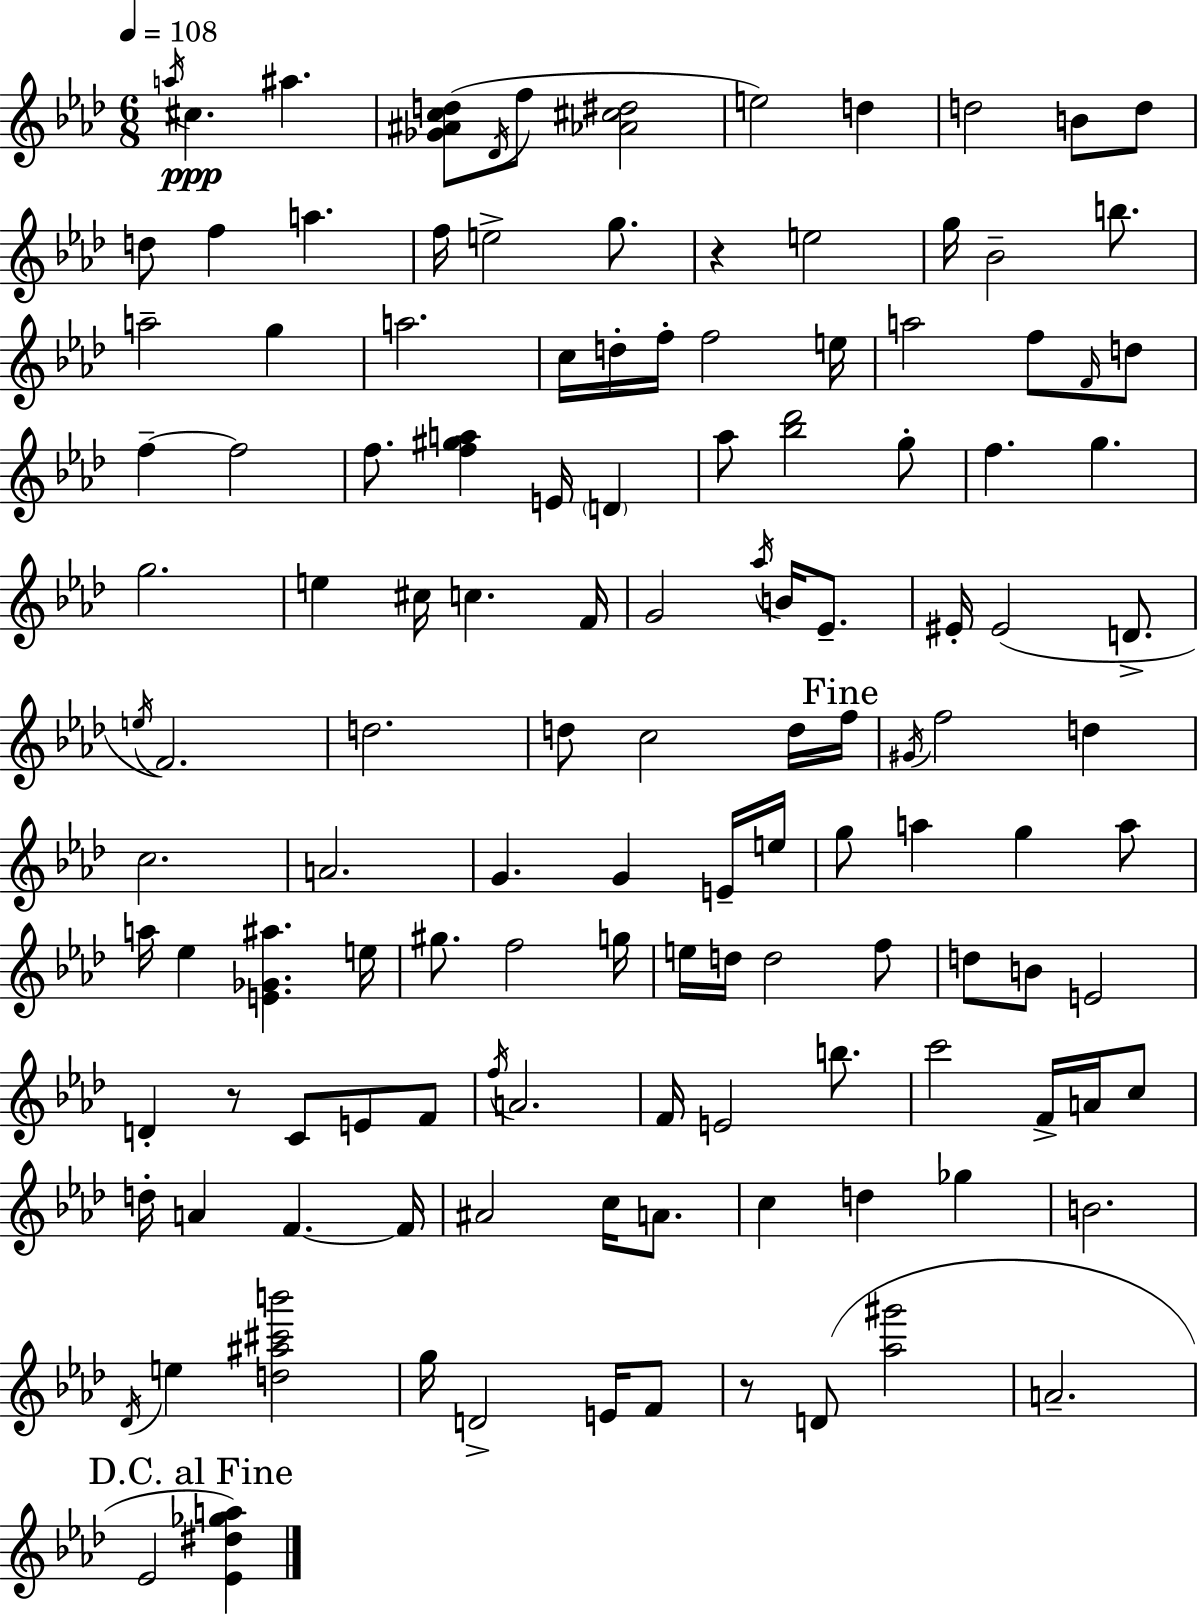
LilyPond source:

{
  \clef treble
  \numericTimeSignature
  \time 6/8
  \key aes \major
  \tempo 4 = 108
  \acciaccatura { a''16 }\ppp cis''4. ais''4. | <ges' ais' c'' d''>8( \acciaccatura { des'16 } f''8 <aes' cis'' dis''>2 | e''2) d''4 | d''2 b'8 d''8 | \break d''8 f''4 a''4. | f''16 e''2-> g''8. | r4 e''2 | g''16 bes'2-- b''8. | \break a''2-- g''4 | a''2. | c''16 d''16-. f''16-. f''2 e''16 | a''2 f''8 \grace { f'16 } d''8 | \break f''4--~ f''2 | f''8. <f'' gis'' a''>4 e'16 \parenthesize d'4 | aes''8 <bes'' des'''>2 g''8-. | f''4. g''4. | \break g''2. | e''4 cis''16 c''4. f'16 | g'2 \acciaccatura { aes''16 } b'16 ees'8.-- | eis'16-. eis'2( d'8.-> | \break \acciaccatura { e''16 }) f'2. | d''2. | d''8 c''2 d''16 f''16 | \once \override Score.RehearsalMark.break-visibility = #begin-of-line-invisible \once \override Score.RehearsalMark.self-alignment-X = #RIGHT \mark "Fine" \acciaccatura { gis'16 } f''2 d''4 | \break c''2. | a'2. | g'4. g'4 e'16-- e''16 | g''8 a''4 g''4 a''8 | \break a''16 ees''4 <e' ges' ais''>4. e''16 | gis''8. f''2 g''16 | e''16 d''16 d''2 f''8 | d''8 b'8 e'2 | \break d'4-. r8 c'8 e'8 f'8 | \acciaccatura { f''16 } a'2. | f'16 e'2 b''8. | c'''2 f'16-> a'16 c''8 | \break d''16-. a'4 f'4.~ f'16 | ais'2 c''16 a'8. | c''4 d''4 ges''4 | b'2. | \break \acciaccatura { des'16 } e''4 <d'' ais'' cis''' b'''>2 | g''16 d'2-> e'16 f'8 | r8 d'8( <aes'' gis'''>2 | a'2.-- | \break ees'2 <ees' dis'' ges'' a''>4) | \once \override Score.RehearsalMark.break-visibility = #begin-of-line-invisible \once \override Score.RehearsalMark.self-alignment-X = #RIGHT \mark "D.C. al Fine" \bar "|."
}